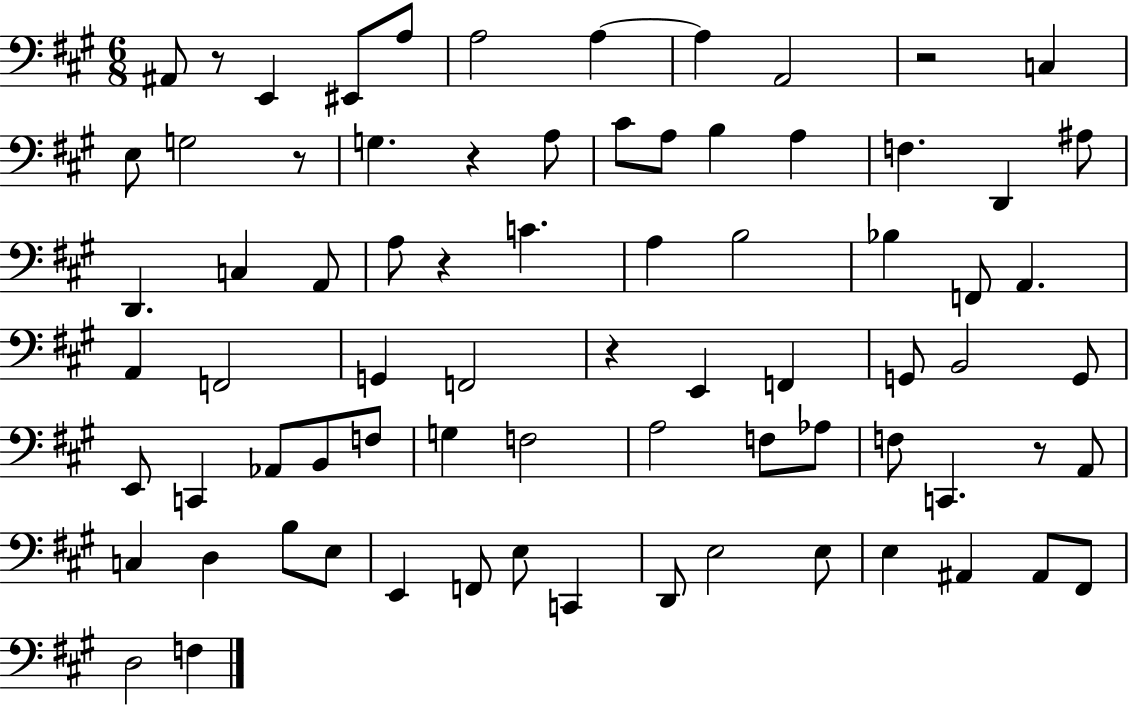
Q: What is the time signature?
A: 6/8